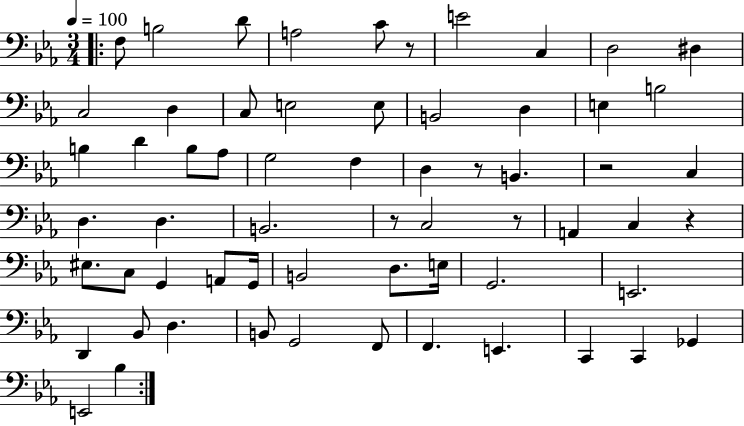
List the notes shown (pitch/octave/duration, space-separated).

F3/e B3/h D4/e A3/h C4/e R/e E4/h C3/q D3/h D#3/q C3/h D3/q C3/e E3/h E3/e B2/h D3/q E3/q B3/h B3/q D4/q B3/e Ab3/e G3/h F3/q D3/q R/e B2/q. R/h C3/q D3/q. D3/q. B2/h. R/e C3/h R/e A2/q C3/q R/q E#3/e. C3/e G2/q A2/e G2/s B2/h D3/e. E3/s G2/h. E2/h. D2/q Bb2/e D3/q. B2/e G2/h F2/e F2/q. E2/q. C2/q C2/q Gb2/q E2/h Bb3/q